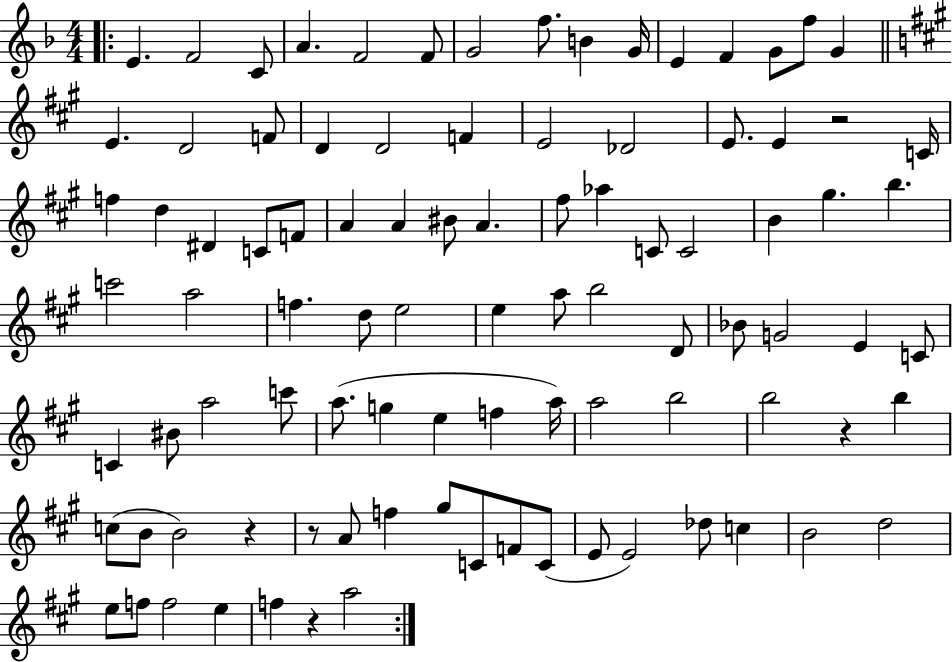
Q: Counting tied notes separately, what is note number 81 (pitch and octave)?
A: C5